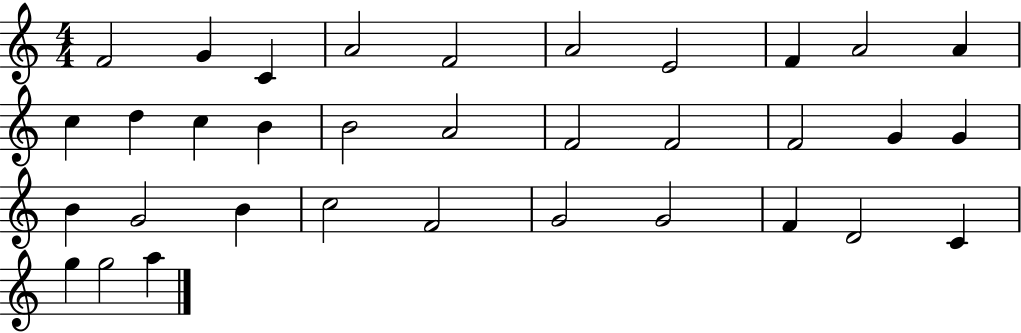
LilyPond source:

{
  \clef treble
  \numericTimeSignature
  \time 4/4
  \key c \major
  f'2 g'4 c'4 | a'2 f'2 | a'2 e'2 | f'4 a'2 a'4 | \break c''4 d''4 c''4 b'4 | b'2 a'2 | f'2 f'2 | f'2 g'4 g'4 | \break b'4 g'2 b'4 | c''2 f'2 | g'2 g'2 | f'4 d'2 c'4 | \break g''4 g''2 a''4 | \bar "|."
}